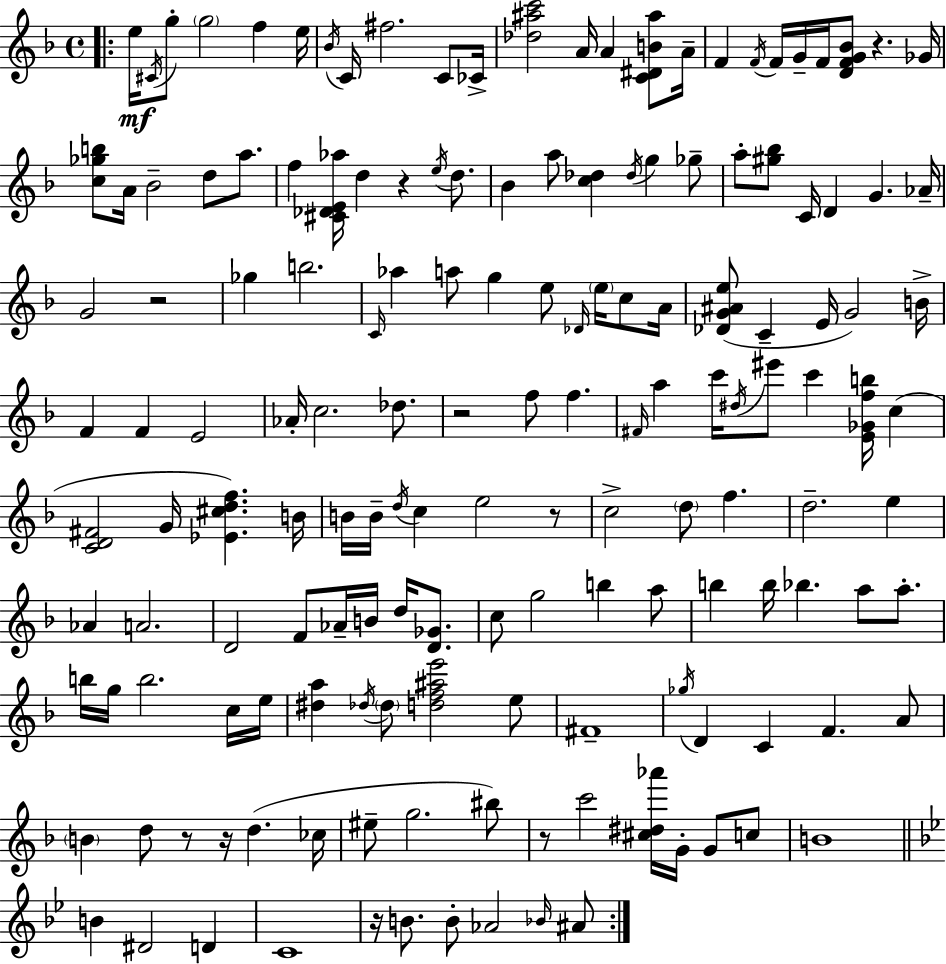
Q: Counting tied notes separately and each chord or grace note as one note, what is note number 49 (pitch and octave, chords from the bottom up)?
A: C4